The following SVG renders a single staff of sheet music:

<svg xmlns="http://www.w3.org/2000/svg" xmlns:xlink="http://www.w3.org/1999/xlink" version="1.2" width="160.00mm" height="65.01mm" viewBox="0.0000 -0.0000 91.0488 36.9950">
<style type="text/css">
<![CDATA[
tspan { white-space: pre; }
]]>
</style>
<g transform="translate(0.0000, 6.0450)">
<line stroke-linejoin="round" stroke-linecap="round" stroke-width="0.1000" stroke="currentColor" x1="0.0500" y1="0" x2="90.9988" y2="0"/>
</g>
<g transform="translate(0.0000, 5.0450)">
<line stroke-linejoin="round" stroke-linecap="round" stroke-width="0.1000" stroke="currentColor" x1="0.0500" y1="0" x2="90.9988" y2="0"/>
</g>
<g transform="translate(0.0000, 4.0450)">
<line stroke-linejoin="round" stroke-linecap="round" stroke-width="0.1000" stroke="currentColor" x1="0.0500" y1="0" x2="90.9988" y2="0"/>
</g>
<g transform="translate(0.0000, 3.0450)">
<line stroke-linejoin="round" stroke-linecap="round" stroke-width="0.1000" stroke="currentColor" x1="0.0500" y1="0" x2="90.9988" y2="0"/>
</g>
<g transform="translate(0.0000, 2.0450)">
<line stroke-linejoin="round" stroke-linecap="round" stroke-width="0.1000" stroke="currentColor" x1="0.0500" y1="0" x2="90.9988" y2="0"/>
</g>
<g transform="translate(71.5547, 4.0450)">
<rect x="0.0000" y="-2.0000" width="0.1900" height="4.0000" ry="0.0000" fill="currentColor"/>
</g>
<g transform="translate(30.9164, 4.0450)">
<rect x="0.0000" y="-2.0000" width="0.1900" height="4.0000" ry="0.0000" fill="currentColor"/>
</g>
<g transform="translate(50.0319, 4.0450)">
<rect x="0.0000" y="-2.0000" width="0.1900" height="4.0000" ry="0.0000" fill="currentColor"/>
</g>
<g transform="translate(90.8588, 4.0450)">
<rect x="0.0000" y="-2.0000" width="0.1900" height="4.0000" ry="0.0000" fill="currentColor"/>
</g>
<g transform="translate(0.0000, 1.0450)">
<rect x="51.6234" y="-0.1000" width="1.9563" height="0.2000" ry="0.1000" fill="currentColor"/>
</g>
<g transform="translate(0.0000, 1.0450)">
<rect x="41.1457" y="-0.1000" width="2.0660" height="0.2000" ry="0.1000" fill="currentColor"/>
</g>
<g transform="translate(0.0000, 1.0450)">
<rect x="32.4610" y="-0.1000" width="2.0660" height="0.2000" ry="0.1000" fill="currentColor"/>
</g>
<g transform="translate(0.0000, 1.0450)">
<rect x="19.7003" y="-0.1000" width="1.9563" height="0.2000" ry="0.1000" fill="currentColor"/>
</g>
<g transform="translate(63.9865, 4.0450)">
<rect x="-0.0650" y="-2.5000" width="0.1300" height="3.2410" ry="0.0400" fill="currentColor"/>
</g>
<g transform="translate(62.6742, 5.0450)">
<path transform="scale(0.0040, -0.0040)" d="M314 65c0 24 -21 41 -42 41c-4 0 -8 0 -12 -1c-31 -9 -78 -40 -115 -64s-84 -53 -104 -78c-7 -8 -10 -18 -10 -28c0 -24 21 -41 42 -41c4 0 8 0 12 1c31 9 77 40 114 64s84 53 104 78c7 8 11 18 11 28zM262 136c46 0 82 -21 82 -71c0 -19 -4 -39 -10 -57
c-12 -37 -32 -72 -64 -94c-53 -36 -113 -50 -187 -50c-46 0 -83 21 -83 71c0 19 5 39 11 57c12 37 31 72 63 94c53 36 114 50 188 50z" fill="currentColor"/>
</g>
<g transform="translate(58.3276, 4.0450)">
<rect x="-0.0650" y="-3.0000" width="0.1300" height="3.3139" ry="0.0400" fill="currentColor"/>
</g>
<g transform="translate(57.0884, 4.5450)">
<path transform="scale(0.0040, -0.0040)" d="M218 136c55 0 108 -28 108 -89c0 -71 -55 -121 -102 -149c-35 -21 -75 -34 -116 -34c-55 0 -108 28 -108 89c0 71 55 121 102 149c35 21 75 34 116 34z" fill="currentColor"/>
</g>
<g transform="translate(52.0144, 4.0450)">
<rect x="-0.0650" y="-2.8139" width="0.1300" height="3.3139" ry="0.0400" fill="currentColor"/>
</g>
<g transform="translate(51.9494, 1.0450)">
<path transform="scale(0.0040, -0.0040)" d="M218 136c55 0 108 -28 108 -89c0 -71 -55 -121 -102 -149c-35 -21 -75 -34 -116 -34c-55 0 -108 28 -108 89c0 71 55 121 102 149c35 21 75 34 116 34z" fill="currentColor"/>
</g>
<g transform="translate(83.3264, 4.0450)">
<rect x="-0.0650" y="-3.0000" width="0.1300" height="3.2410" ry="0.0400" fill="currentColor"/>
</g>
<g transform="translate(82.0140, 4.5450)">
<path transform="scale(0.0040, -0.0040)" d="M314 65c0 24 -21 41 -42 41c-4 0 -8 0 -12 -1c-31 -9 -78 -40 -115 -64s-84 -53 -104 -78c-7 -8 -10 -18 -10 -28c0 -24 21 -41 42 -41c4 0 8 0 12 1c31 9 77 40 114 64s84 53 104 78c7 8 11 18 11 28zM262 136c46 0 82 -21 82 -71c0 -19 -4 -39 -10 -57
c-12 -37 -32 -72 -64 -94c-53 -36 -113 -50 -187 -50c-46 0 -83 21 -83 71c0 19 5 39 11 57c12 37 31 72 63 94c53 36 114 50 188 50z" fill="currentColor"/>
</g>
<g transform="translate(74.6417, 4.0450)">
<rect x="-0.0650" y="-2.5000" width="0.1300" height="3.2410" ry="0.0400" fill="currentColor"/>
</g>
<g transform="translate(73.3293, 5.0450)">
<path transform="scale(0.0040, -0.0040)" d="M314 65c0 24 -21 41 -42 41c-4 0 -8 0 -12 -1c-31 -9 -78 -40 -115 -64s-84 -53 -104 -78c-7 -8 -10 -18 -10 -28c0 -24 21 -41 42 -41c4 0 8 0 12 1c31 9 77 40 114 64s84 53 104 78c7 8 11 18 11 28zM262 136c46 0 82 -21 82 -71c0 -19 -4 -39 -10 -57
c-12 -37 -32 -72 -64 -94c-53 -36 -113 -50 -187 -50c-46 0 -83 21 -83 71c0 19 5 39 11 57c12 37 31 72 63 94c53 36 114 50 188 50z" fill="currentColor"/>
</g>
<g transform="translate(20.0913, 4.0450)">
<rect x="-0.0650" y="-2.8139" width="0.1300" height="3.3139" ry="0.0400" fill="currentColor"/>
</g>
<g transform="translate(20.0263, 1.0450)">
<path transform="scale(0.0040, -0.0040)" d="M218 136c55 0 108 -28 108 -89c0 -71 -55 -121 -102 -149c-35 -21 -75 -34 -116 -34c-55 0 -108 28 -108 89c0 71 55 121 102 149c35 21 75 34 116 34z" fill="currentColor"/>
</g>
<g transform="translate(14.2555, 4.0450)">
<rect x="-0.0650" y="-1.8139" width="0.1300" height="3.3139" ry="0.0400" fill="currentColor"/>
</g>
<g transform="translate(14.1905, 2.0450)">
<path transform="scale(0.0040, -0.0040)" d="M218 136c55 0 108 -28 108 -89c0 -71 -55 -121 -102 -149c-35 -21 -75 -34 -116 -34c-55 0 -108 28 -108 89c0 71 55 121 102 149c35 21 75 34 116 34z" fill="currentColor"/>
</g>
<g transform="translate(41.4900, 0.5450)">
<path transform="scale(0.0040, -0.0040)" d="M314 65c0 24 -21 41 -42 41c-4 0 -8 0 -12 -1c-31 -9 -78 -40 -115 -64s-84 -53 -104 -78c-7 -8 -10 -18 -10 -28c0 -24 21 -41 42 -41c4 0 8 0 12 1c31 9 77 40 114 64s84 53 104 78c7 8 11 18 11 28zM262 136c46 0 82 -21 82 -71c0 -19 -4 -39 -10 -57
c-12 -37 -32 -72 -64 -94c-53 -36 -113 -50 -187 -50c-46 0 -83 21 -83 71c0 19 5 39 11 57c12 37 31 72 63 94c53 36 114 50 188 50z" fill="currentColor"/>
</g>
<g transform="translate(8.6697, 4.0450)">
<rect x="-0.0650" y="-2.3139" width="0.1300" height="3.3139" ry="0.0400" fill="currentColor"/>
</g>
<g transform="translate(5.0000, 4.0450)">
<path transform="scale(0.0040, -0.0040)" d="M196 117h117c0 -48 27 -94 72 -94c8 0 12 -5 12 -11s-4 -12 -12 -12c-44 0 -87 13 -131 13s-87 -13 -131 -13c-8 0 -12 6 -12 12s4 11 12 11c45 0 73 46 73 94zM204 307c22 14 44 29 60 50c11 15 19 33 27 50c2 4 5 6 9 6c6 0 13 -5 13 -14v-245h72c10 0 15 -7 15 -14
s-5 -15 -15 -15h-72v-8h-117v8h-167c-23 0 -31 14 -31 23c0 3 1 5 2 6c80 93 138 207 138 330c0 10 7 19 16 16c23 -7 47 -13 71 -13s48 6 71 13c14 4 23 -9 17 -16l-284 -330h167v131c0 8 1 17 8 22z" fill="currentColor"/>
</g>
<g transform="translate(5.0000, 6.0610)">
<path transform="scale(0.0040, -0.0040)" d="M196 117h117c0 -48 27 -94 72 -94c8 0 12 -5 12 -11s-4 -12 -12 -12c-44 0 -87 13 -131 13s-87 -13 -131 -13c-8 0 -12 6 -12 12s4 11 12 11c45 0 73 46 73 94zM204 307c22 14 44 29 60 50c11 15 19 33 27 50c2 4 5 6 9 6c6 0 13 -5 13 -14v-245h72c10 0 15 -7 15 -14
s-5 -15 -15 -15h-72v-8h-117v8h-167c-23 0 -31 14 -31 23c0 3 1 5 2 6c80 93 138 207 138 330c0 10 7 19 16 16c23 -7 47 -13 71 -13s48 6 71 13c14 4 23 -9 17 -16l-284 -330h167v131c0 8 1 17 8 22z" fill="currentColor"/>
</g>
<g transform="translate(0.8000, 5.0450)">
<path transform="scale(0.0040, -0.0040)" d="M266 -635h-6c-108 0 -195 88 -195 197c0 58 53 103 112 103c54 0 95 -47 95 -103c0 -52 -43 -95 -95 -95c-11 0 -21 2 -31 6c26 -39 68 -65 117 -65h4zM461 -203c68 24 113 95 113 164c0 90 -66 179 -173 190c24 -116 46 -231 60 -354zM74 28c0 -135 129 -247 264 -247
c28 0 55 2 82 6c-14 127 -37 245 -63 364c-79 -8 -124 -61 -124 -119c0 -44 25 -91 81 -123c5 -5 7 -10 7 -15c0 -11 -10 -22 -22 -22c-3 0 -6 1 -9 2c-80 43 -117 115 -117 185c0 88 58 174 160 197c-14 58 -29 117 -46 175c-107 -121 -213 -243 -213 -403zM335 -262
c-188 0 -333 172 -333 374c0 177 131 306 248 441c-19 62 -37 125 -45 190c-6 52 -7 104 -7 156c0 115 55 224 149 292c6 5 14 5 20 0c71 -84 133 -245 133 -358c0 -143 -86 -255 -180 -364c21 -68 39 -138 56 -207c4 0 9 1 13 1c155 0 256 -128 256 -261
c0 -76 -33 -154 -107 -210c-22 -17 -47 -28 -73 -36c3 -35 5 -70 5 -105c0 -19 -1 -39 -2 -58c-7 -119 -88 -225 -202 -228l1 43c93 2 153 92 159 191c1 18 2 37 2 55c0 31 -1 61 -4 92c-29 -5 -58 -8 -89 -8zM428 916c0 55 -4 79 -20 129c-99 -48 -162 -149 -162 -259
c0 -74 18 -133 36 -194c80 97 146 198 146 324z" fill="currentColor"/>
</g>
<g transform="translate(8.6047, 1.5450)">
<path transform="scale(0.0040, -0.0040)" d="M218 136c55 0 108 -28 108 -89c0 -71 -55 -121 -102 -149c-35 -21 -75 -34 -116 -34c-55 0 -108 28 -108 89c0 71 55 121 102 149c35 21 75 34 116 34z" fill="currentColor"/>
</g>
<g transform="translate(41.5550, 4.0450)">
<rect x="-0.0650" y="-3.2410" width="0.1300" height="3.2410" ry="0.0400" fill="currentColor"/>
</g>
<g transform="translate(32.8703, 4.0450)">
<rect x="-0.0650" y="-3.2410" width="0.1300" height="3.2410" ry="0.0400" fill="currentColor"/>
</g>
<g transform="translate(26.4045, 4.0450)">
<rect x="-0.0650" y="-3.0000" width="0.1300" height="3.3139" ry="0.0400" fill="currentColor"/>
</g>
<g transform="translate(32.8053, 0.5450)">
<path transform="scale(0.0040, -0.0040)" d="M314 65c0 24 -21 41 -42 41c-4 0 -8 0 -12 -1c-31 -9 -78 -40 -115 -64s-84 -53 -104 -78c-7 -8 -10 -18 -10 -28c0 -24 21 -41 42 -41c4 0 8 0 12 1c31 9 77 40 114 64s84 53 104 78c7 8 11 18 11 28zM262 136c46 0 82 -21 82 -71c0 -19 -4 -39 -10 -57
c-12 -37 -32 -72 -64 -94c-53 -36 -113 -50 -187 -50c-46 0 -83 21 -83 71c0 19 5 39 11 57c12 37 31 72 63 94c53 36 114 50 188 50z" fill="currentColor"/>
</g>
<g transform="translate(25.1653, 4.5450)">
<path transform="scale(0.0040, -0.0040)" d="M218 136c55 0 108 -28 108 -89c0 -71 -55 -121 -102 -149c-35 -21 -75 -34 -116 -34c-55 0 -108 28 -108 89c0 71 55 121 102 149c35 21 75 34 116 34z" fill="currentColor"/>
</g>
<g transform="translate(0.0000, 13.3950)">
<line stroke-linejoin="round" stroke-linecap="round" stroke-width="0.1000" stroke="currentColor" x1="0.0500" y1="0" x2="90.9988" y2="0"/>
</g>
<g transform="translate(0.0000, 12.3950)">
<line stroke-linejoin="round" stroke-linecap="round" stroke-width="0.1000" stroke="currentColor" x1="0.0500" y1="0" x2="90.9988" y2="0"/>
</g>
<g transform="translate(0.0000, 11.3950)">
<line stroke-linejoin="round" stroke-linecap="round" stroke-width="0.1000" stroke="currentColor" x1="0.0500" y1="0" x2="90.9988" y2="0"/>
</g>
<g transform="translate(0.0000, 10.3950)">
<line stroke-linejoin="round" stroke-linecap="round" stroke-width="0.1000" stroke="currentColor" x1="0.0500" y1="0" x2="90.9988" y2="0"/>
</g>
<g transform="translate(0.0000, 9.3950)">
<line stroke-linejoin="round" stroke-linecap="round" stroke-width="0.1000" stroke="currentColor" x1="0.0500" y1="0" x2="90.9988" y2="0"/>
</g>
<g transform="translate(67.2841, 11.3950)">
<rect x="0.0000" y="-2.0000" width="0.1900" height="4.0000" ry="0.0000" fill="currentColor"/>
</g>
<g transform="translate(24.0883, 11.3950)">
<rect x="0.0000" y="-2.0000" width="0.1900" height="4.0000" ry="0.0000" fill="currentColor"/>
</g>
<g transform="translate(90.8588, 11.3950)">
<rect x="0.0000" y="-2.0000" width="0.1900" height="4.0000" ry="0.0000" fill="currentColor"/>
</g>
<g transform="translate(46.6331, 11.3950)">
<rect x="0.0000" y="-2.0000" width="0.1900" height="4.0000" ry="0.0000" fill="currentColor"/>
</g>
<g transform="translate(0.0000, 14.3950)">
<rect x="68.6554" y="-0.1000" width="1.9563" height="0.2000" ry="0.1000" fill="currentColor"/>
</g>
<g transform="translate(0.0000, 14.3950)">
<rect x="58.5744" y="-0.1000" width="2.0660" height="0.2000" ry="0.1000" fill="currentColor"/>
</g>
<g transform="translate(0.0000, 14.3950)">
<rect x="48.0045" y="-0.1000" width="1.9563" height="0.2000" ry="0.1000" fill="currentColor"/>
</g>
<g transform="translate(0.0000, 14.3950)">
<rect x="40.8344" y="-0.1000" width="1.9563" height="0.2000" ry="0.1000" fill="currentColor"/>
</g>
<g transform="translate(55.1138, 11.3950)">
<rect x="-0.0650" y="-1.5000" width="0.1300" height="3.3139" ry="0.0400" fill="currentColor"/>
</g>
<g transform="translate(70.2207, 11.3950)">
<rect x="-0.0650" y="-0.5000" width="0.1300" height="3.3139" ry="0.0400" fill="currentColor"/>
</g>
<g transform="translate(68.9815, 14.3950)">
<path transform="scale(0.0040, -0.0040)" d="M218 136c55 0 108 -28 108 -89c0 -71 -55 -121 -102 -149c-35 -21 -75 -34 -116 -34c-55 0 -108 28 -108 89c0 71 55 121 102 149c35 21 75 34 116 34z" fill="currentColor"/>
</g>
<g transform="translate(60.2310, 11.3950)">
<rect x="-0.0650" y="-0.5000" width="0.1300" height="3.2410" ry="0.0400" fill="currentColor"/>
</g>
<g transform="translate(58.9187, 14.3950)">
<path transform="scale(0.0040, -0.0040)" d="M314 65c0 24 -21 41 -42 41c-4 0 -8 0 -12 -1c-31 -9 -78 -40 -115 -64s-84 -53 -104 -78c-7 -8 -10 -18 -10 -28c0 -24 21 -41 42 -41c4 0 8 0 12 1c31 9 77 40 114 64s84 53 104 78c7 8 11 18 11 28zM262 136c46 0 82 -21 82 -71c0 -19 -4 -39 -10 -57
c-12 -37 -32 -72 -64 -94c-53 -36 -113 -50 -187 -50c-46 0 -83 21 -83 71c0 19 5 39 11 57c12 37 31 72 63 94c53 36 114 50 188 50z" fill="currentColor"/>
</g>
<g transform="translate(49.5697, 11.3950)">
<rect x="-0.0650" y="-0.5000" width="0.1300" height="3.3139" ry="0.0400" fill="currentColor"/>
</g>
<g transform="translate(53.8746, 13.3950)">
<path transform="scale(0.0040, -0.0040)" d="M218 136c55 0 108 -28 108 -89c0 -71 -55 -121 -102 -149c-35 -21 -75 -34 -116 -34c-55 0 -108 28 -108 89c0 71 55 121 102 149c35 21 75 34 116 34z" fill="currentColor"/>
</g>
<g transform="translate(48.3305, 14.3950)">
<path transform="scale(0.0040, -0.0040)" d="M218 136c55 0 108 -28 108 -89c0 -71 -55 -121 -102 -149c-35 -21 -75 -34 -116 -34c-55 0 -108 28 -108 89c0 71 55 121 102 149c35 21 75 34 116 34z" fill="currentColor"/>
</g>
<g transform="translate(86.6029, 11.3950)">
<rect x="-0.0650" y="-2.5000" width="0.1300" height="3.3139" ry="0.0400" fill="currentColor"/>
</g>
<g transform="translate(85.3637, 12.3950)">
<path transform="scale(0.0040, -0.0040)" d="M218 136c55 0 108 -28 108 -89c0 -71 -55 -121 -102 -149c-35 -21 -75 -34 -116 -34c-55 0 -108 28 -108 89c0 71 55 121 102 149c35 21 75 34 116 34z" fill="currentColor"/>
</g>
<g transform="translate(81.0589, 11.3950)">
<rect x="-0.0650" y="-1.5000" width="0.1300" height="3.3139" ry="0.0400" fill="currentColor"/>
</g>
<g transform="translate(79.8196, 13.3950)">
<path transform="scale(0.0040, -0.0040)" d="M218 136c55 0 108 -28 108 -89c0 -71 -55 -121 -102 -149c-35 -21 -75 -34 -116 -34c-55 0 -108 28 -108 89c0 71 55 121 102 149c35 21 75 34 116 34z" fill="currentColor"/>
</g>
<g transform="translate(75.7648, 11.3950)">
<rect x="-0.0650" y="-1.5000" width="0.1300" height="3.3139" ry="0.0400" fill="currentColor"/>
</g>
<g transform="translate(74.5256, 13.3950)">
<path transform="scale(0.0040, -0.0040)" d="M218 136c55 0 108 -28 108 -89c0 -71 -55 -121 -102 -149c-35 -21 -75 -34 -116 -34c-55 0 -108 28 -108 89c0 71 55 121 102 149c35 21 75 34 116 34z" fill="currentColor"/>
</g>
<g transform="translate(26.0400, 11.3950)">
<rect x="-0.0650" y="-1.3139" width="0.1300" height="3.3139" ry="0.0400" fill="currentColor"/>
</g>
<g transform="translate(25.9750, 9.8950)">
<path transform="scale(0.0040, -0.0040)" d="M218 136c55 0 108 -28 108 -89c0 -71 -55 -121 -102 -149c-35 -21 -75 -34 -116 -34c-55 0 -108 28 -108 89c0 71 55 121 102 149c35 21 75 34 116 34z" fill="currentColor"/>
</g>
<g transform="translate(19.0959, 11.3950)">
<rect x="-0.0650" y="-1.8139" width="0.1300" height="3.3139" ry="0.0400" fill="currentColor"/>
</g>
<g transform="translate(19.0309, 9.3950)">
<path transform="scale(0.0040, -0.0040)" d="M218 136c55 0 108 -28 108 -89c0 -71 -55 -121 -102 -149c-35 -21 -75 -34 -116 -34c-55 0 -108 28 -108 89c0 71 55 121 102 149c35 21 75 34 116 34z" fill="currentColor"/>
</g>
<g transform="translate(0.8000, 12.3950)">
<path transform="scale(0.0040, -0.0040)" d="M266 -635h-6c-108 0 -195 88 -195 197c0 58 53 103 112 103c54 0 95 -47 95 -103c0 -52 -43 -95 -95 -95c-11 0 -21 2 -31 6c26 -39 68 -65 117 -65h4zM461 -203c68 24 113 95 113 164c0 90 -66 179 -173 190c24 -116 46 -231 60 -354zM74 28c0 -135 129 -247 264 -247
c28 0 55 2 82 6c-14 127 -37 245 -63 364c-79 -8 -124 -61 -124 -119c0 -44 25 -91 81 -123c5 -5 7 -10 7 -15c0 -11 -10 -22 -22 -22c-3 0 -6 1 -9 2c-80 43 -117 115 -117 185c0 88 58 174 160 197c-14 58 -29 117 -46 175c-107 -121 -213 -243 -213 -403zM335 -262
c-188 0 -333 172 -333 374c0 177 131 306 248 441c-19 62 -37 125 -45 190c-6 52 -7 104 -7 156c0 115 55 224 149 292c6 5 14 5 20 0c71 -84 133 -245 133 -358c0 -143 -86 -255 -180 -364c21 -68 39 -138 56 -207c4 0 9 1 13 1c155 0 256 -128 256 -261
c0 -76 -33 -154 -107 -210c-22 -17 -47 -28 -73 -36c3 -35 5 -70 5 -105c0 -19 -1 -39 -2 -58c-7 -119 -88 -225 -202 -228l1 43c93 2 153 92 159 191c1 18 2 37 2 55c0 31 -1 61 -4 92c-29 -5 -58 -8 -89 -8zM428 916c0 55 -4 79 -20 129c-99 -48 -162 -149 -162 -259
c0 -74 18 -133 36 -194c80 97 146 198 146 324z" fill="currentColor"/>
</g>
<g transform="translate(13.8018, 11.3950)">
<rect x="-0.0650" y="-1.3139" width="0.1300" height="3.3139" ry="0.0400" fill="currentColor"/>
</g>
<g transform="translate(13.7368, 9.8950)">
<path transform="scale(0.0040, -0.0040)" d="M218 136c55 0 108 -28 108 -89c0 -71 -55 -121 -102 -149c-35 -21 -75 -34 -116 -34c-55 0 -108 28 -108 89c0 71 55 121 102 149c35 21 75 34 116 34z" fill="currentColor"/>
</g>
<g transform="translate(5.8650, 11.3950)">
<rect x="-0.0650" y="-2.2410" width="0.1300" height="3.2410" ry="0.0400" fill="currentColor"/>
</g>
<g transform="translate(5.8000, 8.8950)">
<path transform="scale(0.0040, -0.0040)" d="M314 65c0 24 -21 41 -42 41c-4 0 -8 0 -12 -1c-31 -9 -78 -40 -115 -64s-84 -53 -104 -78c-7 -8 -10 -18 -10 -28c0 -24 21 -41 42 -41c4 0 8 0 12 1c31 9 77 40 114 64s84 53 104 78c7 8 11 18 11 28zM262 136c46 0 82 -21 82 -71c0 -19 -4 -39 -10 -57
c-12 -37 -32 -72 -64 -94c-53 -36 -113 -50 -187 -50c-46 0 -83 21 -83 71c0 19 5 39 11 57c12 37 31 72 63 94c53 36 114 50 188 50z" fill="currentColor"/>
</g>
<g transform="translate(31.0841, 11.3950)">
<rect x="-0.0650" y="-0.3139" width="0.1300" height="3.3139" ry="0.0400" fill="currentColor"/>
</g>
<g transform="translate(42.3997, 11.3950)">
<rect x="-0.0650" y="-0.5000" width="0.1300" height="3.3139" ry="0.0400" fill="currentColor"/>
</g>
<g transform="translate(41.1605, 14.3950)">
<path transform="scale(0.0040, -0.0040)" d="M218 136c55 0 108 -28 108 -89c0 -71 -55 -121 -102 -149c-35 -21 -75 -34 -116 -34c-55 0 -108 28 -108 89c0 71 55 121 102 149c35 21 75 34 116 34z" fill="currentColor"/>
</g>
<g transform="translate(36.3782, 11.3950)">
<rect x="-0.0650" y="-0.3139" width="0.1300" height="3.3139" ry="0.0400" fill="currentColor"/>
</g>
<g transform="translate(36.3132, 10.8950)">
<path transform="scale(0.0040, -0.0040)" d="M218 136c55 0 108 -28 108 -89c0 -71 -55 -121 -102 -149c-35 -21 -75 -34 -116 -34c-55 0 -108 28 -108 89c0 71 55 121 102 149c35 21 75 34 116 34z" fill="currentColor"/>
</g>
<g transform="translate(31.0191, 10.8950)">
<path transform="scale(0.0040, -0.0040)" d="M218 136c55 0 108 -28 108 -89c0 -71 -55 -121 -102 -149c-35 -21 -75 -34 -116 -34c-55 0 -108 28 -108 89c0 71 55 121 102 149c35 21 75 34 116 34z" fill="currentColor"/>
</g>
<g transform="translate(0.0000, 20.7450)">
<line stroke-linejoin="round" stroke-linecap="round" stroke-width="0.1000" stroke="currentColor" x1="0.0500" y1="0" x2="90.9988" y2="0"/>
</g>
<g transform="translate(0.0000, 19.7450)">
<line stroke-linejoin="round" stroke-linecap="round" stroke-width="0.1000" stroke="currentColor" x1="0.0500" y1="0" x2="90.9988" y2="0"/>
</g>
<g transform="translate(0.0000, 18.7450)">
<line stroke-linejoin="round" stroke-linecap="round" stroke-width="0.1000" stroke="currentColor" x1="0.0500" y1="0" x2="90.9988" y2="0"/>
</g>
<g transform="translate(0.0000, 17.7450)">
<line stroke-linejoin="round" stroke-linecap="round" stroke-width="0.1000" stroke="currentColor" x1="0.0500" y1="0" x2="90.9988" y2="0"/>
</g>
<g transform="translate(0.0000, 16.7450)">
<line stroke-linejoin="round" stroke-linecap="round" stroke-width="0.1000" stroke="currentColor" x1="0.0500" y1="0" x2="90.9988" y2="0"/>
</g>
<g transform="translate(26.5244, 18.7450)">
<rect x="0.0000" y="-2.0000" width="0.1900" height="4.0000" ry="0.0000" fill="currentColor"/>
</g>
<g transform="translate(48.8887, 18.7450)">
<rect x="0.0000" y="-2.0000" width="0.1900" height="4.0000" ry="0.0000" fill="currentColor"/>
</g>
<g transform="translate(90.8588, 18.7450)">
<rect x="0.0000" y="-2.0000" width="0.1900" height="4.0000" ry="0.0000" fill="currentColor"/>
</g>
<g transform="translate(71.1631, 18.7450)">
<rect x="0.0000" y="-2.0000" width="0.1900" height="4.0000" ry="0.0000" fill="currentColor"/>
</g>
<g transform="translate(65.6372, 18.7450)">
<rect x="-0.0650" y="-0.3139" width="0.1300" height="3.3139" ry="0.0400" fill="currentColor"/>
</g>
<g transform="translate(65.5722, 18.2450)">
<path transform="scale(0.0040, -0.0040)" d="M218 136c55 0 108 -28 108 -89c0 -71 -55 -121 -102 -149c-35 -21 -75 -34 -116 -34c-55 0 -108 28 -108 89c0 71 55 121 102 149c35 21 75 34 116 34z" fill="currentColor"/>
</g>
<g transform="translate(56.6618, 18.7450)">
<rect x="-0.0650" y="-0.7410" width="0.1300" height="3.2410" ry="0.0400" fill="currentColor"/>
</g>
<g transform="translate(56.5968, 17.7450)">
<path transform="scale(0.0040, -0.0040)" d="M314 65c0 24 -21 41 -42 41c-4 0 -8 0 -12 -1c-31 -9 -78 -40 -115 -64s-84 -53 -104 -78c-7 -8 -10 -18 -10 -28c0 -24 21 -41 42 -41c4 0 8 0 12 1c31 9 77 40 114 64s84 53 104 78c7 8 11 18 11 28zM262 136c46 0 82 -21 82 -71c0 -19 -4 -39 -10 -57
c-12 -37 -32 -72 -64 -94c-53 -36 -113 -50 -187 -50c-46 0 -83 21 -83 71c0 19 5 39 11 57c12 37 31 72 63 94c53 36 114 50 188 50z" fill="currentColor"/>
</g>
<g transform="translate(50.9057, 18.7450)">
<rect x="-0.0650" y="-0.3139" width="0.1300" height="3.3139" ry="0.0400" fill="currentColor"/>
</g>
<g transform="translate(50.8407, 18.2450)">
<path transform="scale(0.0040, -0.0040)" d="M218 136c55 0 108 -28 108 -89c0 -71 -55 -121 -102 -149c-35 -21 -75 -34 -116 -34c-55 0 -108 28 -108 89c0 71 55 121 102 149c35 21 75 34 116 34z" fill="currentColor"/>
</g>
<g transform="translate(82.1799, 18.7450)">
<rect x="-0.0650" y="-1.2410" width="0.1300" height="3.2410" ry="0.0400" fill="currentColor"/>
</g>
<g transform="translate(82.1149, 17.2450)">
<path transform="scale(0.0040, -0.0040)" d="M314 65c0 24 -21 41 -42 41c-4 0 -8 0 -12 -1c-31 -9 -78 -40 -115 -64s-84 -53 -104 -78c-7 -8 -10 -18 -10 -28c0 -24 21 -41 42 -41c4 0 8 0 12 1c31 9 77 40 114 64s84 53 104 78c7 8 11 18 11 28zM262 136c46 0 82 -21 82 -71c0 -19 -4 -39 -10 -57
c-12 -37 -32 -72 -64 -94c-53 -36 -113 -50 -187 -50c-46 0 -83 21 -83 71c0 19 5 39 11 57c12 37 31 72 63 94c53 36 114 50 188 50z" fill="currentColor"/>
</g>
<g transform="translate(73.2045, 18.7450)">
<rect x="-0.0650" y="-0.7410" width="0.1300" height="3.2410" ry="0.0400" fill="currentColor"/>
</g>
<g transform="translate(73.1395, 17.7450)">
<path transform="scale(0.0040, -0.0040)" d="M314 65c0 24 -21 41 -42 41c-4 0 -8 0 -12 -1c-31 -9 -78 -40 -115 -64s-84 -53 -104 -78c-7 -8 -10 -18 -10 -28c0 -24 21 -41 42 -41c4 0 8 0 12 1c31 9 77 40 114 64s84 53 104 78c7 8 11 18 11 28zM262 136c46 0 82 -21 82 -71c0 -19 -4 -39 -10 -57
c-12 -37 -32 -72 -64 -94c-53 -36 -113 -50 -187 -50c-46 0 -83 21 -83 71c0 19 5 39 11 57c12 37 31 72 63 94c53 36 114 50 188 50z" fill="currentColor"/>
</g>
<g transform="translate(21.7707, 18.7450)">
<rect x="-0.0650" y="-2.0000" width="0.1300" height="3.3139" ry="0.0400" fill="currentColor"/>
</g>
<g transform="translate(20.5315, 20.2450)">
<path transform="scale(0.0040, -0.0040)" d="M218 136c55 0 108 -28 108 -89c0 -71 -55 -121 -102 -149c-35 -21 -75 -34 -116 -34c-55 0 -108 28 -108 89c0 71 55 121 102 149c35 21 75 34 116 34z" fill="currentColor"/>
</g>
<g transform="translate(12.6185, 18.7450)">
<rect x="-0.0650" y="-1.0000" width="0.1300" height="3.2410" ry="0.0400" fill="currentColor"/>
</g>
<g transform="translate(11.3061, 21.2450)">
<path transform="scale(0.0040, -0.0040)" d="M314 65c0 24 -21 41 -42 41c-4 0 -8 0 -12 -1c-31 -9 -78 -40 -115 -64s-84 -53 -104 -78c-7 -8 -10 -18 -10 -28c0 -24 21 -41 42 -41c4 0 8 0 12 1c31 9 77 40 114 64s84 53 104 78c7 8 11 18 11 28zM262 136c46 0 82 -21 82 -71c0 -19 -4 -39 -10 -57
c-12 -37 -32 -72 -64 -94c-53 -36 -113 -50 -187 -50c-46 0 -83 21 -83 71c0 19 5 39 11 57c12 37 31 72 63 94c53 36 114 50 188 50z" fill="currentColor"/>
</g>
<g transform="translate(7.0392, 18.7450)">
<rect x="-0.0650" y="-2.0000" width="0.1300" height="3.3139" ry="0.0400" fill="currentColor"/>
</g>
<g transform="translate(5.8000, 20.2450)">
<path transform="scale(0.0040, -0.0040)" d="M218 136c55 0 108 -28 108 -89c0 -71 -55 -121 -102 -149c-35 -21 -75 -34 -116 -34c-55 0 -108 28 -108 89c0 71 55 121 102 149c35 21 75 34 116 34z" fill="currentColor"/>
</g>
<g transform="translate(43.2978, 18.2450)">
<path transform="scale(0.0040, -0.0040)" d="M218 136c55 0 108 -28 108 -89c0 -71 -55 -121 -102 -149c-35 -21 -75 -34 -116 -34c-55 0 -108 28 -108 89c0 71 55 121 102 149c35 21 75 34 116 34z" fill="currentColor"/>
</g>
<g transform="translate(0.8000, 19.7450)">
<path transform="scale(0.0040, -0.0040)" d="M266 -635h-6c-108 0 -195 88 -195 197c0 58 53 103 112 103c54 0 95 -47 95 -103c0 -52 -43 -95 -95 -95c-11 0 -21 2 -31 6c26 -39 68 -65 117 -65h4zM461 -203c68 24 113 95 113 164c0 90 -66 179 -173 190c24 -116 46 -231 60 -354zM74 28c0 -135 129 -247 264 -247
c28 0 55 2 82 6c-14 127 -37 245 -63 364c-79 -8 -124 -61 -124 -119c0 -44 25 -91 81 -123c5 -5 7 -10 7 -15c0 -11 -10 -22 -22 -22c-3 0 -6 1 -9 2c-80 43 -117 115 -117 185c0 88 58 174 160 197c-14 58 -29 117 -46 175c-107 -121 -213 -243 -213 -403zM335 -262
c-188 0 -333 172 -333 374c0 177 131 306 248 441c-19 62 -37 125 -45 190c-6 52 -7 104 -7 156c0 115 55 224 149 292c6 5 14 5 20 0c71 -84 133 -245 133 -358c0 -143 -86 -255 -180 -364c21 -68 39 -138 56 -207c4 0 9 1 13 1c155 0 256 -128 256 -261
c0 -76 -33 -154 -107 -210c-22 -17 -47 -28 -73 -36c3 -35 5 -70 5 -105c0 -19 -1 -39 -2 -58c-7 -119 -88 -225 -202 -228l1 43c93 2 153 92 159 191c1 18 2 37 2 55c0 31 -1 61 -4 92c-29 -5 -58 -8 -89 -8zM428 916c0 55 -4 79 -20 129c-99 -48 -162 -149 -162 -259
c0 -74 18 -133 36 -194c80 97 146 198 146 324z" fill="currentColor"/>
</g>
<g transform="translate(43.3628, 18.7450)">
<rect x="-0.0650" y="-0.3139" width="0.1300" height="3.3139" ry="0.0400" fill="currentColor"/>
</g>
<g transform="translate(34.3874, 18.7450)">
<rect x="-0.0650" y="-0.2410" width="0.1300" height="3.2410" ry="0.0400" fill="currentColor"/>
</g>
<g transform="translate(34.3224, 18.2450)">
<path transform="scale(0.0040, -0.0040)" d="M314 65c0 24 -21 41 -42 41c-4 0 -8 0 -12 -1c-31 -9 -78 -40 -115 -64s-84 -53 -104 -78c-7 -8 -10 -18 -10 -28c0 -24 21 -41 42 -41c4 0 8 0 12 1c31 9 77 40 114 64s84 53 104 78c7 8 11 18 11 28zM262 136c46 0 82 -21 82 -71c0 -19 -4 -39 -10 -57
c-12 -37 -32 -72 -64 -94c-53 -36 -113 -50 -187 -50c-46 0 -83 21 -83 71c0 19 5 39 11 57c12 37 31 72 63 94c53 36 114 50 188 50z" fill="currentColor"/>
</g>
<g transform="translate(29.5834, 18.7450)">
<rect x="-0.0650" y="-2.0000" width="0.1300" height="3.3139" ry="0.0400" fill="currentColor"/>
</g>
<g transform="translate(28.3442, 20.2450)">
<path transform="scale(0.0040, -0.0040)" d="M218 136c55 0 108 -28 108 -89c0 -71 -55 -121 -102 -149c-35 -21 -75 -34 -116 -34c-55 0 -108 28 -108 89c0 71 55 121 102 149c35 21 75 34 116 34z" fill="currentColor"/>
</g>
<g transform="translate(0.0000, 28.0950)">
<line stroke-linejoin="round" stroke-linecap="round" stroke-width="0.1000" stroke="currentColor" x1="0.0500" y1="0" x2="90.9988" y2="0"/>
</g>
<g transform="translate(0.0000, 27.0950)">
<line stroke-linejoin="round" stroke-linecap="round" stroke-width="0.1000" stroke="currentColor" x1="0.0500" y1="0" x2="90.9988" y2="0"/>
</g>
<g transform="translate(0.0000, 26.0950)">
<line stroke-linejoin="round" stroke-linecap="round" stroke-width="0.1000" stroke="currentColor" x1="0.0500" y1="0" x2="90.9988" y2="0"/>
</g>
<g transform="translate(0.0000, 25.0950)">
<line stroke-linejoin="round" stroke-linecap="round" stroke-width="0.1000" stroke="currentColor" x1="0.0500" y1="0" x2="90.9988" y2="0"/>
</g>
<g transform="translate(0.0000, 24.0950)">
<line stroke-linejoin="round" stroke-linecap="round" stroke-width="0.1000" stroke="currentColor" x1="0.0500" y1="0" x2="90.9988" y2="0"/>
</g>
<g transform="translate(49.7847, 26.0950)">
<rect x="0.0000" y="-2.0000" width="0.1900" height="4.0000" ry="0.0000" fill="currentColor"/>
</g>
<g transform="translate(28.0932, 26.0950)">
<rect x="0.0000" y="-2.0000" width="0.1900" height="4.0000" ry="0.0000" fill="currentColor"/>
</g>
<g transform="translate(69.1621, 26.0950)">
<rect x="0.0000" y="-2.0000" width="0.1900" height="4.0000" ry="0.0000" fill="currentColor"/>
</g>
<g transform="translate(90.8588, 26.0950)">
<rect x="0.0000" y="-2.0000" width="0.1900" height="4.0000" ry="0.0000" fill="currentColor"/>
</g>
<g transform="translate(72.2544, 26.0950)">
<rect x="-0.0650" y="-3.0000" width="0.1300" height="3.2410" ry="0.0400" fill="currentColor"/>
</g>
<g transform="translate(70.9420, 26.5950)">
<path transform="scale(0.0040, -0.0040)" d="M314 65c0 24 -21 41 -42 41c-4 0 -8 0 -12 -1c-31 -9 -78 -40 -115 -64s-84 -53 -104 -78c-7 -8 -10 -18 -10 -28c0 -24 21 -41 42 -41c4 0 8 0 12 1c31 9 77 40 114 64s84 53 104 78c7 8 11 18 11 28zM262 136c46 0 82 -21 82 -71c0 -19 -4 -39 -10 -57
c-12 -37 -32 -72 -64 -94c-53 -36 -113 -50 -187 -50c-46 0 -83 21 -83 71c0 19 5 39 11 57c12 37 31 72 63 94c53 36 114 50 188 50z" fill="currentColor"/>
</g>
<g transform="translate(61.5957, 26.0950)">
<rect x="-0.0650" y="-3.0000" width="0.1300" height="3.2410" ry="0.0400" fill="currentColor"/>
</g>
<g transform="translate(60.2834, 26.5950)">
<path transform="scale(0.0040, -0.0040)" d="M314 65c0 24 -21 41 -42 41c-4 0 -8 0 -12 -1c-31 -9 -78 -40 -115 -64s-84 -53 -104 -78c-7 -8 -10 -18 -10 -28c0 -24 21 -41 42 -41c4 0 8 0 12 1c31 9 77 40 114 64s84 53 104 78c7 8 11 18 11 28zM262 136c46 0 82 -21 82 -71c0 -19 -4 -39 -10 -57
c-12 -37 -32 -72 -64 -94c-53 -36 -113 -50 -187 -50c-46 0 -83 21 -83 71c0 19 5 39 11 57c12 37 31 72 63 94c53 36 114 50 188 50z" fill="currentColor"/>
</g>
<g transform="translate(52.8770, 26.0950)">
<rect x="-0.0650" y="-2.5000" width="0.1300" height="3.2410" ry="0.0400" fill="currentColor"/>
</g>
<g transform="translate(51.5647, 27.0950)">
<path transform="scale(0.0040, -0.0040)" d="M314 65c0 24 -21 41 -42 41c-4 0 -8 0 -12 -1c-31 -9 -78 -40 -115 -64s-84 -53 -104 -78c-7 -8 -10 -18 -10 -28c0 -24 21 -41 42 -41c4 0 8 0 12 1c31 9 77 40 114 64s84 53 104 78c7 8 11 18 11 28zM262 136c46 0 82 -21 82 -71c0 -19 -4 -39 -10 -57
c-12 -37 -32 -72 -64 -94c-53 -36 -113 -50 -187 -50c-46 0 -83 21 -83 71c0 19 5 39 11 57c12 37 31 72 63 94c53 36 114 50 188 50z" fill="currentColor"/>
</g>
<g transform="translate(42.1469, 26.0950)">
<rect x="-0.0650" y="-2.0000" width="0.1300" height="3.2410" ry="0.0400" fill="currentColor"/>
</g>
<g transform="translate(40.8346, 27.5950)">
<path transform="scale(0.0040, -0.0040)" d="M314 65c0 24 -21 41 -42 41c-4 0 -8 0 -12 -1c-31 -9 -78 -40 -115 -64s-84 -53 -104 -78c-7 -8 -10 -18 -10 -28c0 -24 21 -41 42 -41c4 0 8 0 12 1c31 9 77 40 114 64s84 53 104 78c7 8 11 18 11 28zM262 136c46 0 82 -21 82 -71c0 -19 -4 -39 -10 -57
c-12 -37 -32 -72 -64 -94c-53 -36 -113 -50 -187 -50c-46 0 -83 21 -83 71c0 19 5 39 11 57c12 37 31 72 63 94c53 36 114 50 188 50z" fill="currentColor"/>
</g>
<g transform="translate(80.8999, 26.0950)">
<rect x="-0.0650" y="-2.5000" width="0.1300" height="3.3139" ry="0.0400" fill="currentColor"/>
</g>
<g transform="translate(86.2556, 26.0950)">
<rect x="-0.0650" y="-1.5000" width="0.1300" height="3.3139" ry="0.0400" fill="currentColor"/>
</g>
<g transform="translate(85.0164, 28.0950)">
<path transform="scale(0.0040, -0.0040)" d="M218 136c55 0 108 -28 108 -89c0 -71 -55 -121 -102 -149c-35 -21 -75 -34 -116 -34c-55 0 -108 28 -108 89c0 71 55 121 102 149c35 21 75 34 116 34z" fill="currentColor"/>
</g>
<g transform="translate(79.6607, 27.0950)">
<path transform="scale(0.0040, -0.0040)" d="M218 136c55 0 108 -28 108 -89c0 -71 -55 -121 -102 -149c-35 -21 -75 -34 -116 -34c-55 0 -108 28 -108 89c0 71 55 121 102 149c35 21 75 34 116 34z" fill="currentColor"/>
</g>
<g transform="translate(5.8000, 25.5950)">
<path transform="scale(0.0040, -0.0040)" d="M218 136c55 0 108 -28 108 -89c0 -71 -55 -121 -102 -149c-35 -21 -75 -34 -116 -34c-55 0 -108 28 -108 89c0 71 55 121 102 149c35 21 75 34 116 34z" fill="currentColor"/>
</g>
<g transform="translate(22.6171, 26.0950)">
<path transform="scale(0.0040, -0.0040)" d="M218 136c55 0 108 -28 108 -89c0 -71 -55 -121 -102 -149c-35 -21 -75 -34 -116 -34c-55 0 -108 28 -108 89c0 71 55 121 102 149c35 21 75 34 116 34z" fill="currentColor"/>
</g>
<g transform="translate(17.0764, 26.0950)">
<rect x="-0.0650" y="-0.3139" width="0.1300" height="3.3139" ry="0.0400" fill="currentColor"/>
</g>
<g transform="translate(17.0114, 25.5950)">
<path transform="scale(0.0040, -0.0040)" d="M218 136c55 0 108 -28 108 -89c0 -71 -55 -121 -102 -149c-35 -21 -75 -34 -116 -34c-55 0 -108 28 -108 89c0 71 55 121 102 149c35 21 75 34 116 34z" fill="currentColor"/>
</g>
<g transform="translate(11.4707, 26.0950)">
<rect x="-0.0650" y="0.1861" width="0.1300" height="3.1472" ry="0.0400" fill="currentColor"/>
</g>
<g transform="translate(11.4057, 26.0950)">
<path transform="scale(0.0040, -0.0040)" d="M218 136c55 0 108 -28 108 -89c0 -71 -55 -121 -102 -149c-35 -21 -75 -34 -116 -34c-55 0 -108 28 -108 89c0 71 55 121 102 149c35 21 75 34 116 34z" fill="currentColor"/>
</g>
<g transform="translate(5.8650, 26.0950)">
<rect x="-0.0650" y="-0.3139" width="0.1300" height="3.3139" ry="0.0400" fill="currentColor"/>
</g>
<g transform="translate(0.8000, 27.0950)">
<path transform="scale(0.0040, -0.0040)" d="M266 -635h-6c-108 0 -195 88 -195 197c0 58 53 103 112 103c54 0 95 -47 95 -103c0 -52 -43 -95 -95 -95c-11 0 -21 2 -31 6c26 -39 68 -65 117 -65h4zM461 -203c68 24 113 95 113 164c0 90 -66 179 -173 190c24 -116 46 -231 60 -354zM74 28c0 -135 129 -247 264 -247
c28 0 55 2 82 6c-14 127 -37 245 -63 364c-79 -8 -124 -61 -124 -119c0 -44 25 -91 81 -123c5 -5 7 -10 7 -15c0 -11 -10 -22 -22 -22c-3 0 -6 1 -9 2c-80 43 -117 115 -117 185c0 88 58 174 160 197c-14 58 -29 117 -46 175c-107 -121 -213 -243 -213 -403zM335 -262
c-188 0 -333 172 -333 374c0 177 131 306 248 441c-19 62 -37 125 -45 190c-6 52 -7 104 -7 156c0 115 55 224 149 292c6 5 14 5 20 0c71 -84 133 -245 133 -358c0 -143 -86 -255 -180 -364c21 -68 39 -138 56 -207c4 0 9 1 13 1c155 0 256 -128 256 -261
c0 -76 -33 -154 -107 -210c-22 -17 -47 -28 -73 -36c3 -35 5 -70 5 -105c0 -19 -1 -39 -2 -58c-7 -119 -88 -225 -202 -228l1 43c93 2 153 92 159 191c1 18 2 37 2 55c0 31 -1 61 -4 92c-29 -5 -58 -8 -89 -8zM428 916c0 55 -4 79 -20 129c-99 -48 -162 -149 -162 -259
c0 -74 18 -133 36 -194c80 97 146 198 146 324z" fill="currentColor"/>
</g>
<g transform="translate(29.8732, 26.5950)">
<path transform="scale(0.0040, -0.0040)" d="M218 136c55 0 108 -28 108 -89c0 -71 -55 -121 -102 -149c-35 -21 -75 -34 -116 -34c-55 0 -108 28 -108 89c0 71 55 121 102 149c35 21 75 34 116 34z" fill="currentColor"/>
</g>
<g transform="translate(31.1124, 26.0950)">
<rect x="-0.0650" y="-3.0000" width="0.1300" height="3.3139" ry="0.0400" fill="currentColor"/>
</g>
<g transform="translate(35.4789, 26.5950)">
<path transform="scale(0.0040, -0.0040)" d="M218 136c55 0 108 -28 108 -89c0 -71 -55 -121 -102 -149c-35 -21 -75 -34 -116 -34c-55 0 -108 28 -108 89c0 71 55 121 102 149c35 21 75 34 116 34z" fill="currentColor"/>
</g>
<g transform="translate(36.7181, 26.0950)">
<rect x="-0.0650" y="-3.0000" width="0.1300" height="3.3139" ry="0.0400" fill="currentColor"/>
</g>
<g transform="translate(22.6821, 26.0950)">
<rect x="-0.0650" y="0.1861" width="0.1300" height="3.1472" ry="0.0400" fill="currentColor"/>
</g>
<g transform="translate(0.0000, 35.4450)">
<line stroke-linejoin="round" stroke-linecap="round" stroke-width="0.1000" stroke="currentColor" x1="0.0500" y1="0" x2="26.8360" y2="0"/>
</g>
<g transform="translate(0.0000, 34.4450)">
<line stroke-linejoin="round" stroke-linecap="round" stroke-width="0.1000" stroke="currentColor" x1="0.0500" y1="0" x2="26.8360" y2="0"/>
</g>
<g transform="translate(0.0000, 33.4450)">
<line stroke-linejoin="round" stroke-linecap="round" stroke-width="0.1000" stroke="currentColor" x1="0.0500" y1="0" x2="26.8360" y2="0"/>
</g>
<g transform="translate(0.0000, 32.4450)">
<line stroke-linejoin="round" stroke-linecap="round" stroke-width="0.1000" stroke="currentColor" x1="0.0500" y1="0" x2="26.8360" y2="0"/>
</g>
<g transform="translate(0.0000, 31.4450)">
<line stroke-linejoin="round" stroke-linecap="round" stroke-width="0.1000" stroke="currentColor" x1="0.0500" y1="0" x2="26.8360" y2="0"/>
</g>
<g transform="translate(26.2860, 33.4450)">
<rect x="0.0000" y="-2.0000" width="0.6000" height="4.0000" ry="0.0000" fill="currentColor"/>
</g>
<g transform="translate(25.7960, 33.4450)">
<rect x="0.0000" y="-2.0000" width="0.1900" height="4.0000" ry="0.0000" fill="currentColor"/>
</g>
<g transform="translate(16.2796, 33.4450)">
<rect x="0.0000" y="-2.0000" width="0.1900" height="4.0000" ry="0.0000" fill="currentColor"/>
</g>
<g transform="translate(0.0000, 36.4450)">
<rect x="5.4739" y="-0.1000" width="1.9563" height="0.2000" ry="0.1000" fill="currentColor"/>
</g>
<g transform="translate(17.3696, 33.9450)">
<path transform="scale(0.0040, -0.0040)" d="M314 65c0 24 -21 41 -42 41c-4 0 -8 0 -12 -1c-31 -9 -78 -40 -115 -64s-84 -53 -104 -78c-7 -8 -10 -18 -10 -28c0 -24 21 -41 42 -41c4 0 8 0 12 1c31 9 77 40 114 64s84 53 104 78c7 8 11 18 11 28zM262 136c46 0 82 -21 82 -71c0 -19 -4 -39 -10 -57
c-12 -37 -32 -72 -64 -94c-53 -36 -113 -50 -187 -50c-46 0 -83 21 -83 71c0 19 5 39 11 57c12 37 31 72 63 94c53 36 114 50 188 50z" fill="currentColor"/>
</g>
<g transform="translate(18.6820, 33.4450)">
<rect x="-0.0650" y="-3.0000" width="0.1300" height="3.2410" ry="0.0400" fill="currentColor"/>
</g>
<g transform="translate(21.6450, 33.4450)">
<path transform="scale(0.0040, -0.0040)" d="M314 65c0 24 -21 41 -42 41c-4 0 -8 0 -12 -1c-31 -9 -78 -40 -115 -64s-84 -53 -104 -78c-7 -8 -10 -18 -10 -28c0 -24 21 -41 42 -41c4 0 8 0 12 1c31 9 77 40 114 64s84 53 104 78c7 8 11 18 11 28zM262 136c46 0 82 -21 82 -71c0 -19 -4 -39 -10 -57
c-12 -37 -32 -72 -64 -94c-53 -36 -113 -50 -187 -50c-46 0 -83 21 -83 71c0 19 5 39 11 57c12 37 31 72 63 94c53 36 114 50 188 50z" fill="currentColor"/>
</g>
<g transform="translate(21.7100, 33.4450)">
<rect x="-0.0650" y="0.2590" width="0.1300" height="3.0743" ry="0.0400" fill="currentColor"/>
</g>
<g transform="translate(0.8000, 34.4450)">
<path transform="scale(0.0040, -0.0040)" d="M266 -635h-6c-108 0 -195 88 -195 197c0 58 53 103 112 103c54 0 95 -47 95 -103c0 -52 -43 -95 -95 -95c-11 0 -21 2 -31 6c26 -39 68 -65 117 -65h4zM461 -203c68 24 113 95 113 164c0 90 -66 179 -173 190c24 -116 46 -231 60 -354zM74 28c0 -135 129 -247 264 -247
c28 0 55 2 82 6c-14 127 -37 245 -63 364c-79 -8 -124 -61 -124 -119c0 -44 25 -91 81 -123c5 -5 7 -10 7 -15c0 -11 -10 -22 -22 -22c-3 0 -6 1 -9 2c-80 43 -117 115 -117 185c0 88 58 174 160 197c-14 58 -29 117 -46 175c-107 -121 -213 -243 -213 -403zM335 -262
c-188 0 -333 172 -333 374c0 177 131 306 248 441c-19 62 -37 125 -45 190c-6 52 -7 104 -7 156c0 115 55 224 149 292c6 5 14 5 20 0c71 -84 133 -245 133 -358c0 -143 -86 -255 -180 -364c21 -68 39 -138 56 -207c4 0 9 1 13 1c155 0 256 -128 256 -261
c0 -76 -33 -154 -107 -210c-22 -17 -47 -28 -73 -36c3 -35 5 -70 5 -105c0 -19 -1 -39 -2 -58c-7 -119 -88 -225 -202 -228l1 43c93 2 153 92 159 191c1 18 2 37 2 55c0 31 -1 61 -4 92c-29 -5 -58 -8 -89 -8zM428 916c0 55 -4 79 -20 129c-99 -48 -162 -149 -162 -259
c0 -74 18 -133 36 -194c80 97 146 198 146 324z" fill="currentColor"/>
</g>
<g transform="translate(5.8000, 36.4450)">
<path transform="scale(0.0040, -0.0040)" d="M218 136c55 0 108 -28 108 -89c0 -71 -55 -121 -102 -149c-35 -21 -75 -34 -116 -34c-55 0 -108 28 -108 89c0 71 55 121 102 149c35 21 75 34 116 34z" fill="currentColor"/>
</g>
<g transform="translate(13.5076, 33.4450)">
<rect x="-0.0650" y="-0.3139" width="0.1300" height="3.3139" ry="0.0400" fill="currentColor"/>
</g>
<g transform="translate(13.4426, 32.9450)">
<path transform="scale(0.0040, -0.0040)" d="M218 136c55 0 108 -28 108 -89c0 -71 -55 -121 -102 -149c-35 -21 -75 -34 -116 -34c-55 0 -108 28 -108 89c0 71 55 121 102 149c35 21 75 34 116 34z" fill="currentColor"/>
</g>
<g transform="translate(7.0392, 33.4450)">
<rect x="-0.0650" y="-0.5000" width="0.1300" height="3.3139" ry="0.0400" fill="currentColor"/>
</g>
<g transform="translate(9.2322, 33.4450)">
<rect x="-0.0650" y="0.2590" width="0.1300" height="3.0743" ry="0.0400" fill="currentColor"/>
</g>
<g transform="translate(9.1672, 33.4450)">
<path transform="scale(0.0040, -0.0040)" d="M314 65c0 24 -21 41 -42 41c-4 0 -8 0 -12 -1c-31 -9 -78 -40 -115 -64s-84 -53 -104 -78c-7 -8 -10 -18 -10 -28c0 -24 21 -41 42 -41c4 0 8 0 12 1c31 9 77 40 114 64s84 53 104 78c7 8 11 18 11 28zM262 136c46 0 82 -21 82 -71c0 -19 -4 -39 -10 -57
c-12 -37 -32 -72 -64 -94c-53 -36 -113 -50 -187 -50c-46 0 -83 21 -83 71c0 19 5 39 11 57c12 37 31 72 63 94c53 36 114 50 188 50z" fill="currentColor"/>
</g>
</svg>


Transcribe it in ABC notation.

X:1
T:
M:4/4
L:1/8
K:C
g2 f2 a2 A2 | b4 b4 | a2 A2 G4 | G4 A4 |
g4 e2 f2 | e2 c2 c2 C2 | C2 E2 C4 | C2 E2 E2 G2 |
F2 D4 F2 | F2 c4 c2 | c2 d4 c2 | d4 e4 |
c2 B2 c2 B2 | A2 A2 F4 | G4 A4 | A4 G2 E2 |
C2 B4 c2 | A4 B4 |]